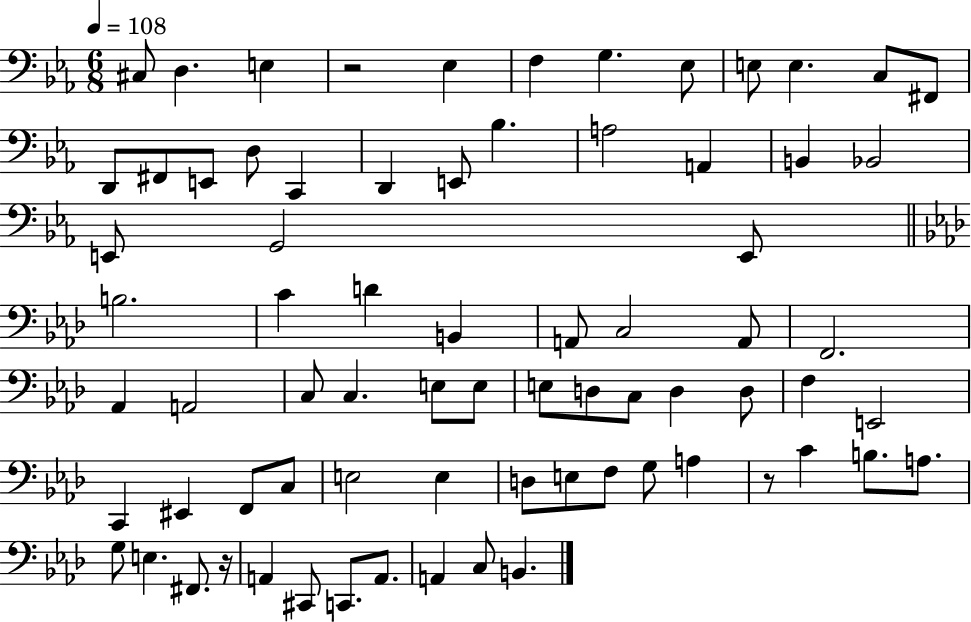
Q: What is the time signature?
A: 6/8